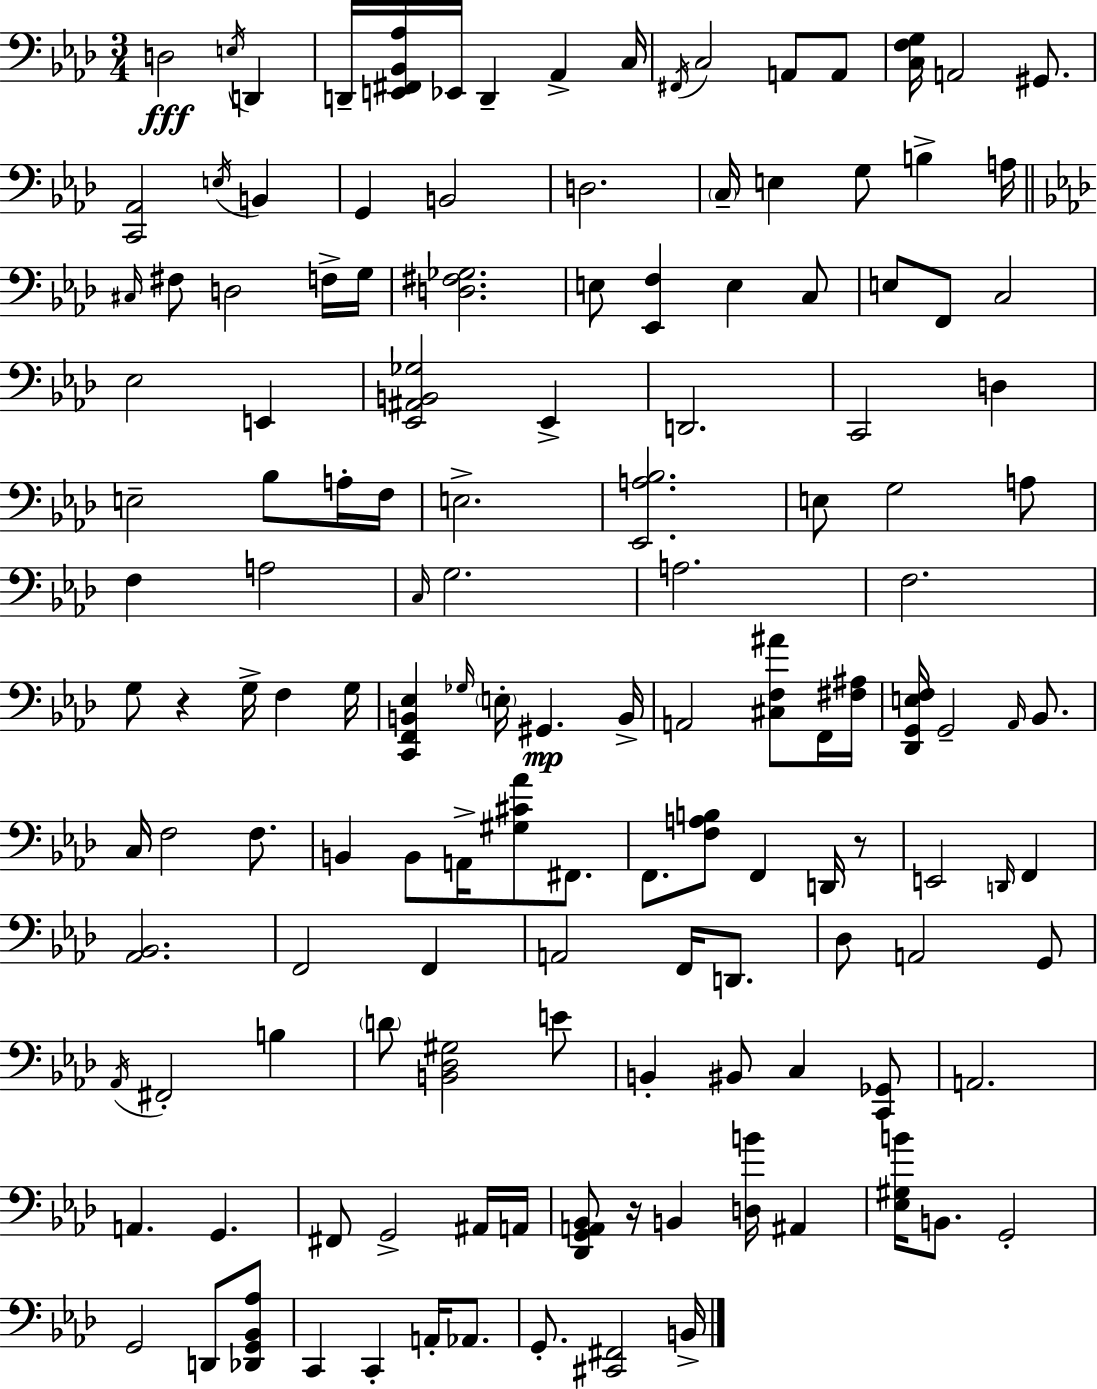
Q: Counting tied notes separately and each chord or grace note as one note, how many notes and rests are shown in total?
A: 140